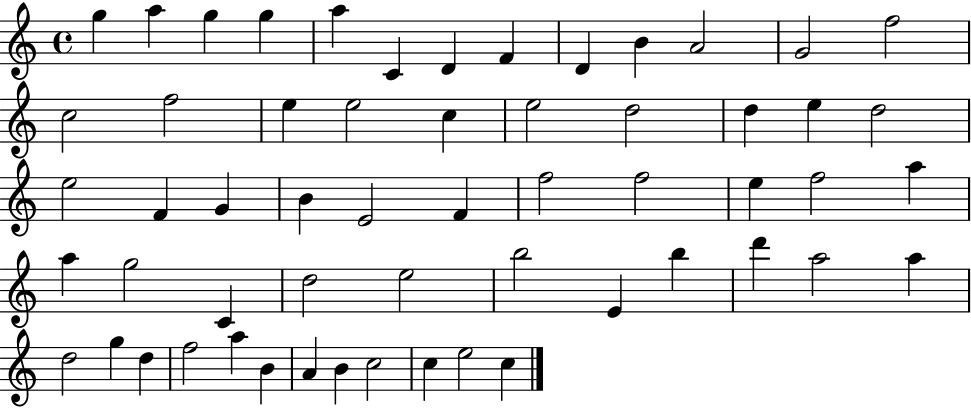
X:1
T:
M:C
L:1/8
K:C
g2 a2 g2 g2 | a2 C2 D2 F2 | D2 B2 A4 | G4 f4 |
c4 f4 | e2 e4 c2 | e4 d4 | d2 e2 d4 |
e4 F2 G2 | B2 E4 F2 | f4 f4 | e2 f4 a2 |
a2 g4 C2 | d4 e4 | b4 E2 b2 | d'2 a4 a2 |
d4 g2 d2 | f4 a2 B2 | A2 B2 c4 | c2 e4 c2 |]